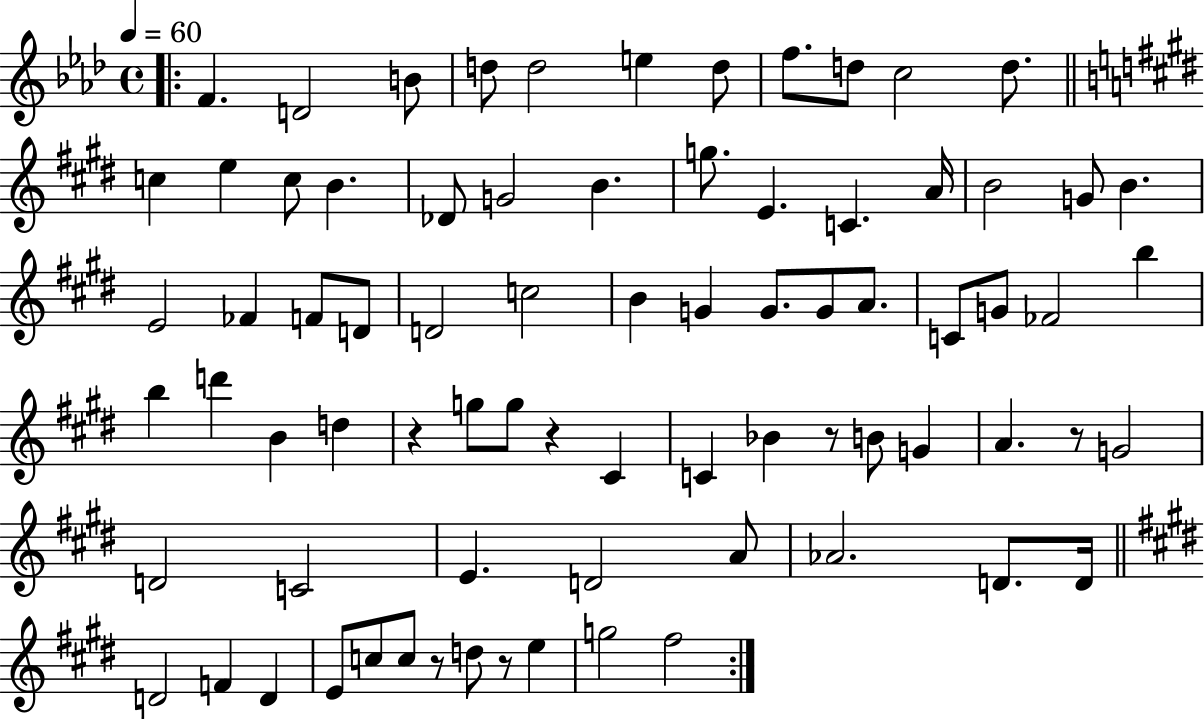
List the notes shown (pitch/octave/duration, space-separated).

F4/q. D4/h B4/e D5/e D5/h E5/q D5/e F5/e. D5/e C5/h D5/e. C5/q E5/q C5/e B4/q. Db4/e G4/h B4/q. G5/e. E4/q. C4/q. A4/s B4/h G4/e B4/q. E4/h Fb4/q F4/e D4/e D4/h C5/h B4/q G4/q G4/e. G4/e A4/e. C4/e G4/e Fb4/h B5/q B5/q D6/q B4/q D5/q R/q G5/e G5/e R/q C#4/q C4/q Bb4/q R/e B4/e G4/q A4/q. R/e G4/h D4/h C4/h E4/q. D4/h A4/e Ab4/h. D4/e. D4/s D4/h F4/q D4/q E4/e C5/e C5/e R/e D5/e R/e E5/q G5/h F#5/h